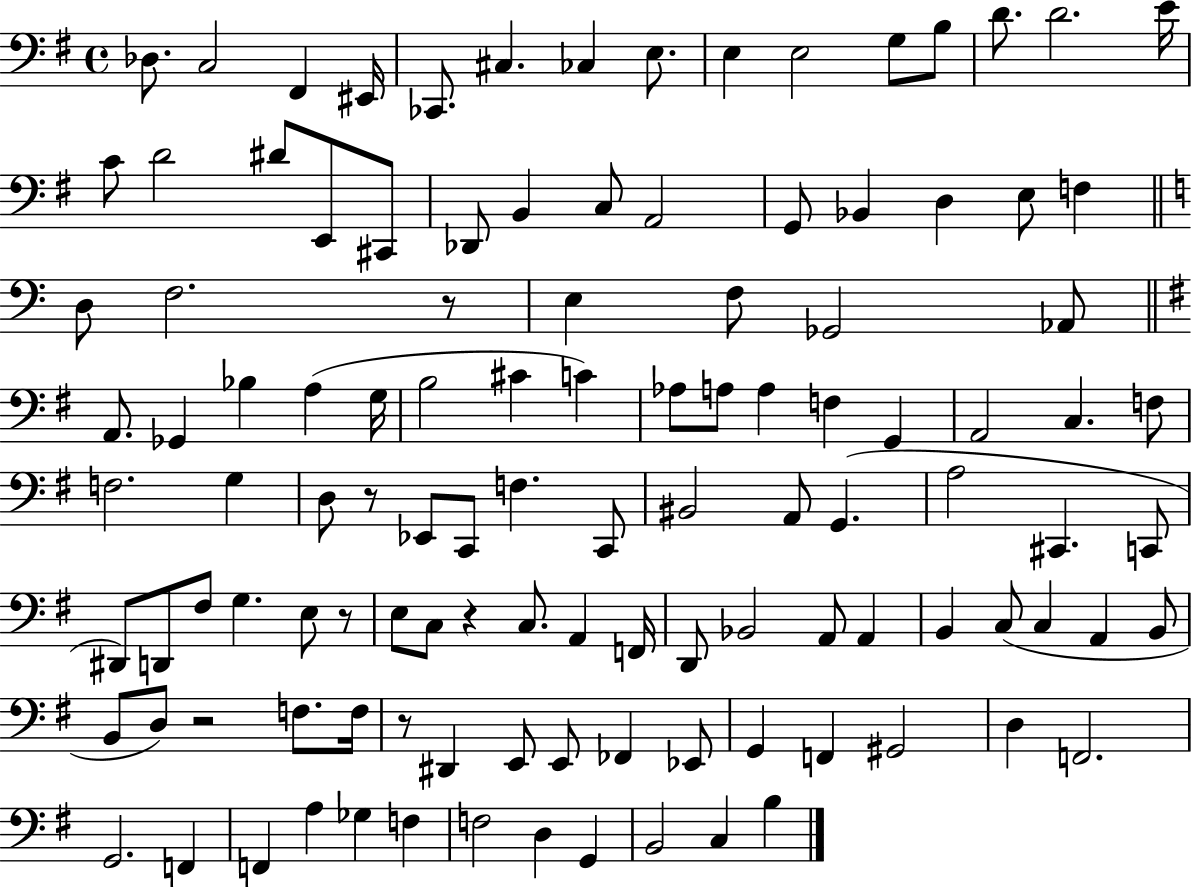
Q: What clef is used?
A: bass